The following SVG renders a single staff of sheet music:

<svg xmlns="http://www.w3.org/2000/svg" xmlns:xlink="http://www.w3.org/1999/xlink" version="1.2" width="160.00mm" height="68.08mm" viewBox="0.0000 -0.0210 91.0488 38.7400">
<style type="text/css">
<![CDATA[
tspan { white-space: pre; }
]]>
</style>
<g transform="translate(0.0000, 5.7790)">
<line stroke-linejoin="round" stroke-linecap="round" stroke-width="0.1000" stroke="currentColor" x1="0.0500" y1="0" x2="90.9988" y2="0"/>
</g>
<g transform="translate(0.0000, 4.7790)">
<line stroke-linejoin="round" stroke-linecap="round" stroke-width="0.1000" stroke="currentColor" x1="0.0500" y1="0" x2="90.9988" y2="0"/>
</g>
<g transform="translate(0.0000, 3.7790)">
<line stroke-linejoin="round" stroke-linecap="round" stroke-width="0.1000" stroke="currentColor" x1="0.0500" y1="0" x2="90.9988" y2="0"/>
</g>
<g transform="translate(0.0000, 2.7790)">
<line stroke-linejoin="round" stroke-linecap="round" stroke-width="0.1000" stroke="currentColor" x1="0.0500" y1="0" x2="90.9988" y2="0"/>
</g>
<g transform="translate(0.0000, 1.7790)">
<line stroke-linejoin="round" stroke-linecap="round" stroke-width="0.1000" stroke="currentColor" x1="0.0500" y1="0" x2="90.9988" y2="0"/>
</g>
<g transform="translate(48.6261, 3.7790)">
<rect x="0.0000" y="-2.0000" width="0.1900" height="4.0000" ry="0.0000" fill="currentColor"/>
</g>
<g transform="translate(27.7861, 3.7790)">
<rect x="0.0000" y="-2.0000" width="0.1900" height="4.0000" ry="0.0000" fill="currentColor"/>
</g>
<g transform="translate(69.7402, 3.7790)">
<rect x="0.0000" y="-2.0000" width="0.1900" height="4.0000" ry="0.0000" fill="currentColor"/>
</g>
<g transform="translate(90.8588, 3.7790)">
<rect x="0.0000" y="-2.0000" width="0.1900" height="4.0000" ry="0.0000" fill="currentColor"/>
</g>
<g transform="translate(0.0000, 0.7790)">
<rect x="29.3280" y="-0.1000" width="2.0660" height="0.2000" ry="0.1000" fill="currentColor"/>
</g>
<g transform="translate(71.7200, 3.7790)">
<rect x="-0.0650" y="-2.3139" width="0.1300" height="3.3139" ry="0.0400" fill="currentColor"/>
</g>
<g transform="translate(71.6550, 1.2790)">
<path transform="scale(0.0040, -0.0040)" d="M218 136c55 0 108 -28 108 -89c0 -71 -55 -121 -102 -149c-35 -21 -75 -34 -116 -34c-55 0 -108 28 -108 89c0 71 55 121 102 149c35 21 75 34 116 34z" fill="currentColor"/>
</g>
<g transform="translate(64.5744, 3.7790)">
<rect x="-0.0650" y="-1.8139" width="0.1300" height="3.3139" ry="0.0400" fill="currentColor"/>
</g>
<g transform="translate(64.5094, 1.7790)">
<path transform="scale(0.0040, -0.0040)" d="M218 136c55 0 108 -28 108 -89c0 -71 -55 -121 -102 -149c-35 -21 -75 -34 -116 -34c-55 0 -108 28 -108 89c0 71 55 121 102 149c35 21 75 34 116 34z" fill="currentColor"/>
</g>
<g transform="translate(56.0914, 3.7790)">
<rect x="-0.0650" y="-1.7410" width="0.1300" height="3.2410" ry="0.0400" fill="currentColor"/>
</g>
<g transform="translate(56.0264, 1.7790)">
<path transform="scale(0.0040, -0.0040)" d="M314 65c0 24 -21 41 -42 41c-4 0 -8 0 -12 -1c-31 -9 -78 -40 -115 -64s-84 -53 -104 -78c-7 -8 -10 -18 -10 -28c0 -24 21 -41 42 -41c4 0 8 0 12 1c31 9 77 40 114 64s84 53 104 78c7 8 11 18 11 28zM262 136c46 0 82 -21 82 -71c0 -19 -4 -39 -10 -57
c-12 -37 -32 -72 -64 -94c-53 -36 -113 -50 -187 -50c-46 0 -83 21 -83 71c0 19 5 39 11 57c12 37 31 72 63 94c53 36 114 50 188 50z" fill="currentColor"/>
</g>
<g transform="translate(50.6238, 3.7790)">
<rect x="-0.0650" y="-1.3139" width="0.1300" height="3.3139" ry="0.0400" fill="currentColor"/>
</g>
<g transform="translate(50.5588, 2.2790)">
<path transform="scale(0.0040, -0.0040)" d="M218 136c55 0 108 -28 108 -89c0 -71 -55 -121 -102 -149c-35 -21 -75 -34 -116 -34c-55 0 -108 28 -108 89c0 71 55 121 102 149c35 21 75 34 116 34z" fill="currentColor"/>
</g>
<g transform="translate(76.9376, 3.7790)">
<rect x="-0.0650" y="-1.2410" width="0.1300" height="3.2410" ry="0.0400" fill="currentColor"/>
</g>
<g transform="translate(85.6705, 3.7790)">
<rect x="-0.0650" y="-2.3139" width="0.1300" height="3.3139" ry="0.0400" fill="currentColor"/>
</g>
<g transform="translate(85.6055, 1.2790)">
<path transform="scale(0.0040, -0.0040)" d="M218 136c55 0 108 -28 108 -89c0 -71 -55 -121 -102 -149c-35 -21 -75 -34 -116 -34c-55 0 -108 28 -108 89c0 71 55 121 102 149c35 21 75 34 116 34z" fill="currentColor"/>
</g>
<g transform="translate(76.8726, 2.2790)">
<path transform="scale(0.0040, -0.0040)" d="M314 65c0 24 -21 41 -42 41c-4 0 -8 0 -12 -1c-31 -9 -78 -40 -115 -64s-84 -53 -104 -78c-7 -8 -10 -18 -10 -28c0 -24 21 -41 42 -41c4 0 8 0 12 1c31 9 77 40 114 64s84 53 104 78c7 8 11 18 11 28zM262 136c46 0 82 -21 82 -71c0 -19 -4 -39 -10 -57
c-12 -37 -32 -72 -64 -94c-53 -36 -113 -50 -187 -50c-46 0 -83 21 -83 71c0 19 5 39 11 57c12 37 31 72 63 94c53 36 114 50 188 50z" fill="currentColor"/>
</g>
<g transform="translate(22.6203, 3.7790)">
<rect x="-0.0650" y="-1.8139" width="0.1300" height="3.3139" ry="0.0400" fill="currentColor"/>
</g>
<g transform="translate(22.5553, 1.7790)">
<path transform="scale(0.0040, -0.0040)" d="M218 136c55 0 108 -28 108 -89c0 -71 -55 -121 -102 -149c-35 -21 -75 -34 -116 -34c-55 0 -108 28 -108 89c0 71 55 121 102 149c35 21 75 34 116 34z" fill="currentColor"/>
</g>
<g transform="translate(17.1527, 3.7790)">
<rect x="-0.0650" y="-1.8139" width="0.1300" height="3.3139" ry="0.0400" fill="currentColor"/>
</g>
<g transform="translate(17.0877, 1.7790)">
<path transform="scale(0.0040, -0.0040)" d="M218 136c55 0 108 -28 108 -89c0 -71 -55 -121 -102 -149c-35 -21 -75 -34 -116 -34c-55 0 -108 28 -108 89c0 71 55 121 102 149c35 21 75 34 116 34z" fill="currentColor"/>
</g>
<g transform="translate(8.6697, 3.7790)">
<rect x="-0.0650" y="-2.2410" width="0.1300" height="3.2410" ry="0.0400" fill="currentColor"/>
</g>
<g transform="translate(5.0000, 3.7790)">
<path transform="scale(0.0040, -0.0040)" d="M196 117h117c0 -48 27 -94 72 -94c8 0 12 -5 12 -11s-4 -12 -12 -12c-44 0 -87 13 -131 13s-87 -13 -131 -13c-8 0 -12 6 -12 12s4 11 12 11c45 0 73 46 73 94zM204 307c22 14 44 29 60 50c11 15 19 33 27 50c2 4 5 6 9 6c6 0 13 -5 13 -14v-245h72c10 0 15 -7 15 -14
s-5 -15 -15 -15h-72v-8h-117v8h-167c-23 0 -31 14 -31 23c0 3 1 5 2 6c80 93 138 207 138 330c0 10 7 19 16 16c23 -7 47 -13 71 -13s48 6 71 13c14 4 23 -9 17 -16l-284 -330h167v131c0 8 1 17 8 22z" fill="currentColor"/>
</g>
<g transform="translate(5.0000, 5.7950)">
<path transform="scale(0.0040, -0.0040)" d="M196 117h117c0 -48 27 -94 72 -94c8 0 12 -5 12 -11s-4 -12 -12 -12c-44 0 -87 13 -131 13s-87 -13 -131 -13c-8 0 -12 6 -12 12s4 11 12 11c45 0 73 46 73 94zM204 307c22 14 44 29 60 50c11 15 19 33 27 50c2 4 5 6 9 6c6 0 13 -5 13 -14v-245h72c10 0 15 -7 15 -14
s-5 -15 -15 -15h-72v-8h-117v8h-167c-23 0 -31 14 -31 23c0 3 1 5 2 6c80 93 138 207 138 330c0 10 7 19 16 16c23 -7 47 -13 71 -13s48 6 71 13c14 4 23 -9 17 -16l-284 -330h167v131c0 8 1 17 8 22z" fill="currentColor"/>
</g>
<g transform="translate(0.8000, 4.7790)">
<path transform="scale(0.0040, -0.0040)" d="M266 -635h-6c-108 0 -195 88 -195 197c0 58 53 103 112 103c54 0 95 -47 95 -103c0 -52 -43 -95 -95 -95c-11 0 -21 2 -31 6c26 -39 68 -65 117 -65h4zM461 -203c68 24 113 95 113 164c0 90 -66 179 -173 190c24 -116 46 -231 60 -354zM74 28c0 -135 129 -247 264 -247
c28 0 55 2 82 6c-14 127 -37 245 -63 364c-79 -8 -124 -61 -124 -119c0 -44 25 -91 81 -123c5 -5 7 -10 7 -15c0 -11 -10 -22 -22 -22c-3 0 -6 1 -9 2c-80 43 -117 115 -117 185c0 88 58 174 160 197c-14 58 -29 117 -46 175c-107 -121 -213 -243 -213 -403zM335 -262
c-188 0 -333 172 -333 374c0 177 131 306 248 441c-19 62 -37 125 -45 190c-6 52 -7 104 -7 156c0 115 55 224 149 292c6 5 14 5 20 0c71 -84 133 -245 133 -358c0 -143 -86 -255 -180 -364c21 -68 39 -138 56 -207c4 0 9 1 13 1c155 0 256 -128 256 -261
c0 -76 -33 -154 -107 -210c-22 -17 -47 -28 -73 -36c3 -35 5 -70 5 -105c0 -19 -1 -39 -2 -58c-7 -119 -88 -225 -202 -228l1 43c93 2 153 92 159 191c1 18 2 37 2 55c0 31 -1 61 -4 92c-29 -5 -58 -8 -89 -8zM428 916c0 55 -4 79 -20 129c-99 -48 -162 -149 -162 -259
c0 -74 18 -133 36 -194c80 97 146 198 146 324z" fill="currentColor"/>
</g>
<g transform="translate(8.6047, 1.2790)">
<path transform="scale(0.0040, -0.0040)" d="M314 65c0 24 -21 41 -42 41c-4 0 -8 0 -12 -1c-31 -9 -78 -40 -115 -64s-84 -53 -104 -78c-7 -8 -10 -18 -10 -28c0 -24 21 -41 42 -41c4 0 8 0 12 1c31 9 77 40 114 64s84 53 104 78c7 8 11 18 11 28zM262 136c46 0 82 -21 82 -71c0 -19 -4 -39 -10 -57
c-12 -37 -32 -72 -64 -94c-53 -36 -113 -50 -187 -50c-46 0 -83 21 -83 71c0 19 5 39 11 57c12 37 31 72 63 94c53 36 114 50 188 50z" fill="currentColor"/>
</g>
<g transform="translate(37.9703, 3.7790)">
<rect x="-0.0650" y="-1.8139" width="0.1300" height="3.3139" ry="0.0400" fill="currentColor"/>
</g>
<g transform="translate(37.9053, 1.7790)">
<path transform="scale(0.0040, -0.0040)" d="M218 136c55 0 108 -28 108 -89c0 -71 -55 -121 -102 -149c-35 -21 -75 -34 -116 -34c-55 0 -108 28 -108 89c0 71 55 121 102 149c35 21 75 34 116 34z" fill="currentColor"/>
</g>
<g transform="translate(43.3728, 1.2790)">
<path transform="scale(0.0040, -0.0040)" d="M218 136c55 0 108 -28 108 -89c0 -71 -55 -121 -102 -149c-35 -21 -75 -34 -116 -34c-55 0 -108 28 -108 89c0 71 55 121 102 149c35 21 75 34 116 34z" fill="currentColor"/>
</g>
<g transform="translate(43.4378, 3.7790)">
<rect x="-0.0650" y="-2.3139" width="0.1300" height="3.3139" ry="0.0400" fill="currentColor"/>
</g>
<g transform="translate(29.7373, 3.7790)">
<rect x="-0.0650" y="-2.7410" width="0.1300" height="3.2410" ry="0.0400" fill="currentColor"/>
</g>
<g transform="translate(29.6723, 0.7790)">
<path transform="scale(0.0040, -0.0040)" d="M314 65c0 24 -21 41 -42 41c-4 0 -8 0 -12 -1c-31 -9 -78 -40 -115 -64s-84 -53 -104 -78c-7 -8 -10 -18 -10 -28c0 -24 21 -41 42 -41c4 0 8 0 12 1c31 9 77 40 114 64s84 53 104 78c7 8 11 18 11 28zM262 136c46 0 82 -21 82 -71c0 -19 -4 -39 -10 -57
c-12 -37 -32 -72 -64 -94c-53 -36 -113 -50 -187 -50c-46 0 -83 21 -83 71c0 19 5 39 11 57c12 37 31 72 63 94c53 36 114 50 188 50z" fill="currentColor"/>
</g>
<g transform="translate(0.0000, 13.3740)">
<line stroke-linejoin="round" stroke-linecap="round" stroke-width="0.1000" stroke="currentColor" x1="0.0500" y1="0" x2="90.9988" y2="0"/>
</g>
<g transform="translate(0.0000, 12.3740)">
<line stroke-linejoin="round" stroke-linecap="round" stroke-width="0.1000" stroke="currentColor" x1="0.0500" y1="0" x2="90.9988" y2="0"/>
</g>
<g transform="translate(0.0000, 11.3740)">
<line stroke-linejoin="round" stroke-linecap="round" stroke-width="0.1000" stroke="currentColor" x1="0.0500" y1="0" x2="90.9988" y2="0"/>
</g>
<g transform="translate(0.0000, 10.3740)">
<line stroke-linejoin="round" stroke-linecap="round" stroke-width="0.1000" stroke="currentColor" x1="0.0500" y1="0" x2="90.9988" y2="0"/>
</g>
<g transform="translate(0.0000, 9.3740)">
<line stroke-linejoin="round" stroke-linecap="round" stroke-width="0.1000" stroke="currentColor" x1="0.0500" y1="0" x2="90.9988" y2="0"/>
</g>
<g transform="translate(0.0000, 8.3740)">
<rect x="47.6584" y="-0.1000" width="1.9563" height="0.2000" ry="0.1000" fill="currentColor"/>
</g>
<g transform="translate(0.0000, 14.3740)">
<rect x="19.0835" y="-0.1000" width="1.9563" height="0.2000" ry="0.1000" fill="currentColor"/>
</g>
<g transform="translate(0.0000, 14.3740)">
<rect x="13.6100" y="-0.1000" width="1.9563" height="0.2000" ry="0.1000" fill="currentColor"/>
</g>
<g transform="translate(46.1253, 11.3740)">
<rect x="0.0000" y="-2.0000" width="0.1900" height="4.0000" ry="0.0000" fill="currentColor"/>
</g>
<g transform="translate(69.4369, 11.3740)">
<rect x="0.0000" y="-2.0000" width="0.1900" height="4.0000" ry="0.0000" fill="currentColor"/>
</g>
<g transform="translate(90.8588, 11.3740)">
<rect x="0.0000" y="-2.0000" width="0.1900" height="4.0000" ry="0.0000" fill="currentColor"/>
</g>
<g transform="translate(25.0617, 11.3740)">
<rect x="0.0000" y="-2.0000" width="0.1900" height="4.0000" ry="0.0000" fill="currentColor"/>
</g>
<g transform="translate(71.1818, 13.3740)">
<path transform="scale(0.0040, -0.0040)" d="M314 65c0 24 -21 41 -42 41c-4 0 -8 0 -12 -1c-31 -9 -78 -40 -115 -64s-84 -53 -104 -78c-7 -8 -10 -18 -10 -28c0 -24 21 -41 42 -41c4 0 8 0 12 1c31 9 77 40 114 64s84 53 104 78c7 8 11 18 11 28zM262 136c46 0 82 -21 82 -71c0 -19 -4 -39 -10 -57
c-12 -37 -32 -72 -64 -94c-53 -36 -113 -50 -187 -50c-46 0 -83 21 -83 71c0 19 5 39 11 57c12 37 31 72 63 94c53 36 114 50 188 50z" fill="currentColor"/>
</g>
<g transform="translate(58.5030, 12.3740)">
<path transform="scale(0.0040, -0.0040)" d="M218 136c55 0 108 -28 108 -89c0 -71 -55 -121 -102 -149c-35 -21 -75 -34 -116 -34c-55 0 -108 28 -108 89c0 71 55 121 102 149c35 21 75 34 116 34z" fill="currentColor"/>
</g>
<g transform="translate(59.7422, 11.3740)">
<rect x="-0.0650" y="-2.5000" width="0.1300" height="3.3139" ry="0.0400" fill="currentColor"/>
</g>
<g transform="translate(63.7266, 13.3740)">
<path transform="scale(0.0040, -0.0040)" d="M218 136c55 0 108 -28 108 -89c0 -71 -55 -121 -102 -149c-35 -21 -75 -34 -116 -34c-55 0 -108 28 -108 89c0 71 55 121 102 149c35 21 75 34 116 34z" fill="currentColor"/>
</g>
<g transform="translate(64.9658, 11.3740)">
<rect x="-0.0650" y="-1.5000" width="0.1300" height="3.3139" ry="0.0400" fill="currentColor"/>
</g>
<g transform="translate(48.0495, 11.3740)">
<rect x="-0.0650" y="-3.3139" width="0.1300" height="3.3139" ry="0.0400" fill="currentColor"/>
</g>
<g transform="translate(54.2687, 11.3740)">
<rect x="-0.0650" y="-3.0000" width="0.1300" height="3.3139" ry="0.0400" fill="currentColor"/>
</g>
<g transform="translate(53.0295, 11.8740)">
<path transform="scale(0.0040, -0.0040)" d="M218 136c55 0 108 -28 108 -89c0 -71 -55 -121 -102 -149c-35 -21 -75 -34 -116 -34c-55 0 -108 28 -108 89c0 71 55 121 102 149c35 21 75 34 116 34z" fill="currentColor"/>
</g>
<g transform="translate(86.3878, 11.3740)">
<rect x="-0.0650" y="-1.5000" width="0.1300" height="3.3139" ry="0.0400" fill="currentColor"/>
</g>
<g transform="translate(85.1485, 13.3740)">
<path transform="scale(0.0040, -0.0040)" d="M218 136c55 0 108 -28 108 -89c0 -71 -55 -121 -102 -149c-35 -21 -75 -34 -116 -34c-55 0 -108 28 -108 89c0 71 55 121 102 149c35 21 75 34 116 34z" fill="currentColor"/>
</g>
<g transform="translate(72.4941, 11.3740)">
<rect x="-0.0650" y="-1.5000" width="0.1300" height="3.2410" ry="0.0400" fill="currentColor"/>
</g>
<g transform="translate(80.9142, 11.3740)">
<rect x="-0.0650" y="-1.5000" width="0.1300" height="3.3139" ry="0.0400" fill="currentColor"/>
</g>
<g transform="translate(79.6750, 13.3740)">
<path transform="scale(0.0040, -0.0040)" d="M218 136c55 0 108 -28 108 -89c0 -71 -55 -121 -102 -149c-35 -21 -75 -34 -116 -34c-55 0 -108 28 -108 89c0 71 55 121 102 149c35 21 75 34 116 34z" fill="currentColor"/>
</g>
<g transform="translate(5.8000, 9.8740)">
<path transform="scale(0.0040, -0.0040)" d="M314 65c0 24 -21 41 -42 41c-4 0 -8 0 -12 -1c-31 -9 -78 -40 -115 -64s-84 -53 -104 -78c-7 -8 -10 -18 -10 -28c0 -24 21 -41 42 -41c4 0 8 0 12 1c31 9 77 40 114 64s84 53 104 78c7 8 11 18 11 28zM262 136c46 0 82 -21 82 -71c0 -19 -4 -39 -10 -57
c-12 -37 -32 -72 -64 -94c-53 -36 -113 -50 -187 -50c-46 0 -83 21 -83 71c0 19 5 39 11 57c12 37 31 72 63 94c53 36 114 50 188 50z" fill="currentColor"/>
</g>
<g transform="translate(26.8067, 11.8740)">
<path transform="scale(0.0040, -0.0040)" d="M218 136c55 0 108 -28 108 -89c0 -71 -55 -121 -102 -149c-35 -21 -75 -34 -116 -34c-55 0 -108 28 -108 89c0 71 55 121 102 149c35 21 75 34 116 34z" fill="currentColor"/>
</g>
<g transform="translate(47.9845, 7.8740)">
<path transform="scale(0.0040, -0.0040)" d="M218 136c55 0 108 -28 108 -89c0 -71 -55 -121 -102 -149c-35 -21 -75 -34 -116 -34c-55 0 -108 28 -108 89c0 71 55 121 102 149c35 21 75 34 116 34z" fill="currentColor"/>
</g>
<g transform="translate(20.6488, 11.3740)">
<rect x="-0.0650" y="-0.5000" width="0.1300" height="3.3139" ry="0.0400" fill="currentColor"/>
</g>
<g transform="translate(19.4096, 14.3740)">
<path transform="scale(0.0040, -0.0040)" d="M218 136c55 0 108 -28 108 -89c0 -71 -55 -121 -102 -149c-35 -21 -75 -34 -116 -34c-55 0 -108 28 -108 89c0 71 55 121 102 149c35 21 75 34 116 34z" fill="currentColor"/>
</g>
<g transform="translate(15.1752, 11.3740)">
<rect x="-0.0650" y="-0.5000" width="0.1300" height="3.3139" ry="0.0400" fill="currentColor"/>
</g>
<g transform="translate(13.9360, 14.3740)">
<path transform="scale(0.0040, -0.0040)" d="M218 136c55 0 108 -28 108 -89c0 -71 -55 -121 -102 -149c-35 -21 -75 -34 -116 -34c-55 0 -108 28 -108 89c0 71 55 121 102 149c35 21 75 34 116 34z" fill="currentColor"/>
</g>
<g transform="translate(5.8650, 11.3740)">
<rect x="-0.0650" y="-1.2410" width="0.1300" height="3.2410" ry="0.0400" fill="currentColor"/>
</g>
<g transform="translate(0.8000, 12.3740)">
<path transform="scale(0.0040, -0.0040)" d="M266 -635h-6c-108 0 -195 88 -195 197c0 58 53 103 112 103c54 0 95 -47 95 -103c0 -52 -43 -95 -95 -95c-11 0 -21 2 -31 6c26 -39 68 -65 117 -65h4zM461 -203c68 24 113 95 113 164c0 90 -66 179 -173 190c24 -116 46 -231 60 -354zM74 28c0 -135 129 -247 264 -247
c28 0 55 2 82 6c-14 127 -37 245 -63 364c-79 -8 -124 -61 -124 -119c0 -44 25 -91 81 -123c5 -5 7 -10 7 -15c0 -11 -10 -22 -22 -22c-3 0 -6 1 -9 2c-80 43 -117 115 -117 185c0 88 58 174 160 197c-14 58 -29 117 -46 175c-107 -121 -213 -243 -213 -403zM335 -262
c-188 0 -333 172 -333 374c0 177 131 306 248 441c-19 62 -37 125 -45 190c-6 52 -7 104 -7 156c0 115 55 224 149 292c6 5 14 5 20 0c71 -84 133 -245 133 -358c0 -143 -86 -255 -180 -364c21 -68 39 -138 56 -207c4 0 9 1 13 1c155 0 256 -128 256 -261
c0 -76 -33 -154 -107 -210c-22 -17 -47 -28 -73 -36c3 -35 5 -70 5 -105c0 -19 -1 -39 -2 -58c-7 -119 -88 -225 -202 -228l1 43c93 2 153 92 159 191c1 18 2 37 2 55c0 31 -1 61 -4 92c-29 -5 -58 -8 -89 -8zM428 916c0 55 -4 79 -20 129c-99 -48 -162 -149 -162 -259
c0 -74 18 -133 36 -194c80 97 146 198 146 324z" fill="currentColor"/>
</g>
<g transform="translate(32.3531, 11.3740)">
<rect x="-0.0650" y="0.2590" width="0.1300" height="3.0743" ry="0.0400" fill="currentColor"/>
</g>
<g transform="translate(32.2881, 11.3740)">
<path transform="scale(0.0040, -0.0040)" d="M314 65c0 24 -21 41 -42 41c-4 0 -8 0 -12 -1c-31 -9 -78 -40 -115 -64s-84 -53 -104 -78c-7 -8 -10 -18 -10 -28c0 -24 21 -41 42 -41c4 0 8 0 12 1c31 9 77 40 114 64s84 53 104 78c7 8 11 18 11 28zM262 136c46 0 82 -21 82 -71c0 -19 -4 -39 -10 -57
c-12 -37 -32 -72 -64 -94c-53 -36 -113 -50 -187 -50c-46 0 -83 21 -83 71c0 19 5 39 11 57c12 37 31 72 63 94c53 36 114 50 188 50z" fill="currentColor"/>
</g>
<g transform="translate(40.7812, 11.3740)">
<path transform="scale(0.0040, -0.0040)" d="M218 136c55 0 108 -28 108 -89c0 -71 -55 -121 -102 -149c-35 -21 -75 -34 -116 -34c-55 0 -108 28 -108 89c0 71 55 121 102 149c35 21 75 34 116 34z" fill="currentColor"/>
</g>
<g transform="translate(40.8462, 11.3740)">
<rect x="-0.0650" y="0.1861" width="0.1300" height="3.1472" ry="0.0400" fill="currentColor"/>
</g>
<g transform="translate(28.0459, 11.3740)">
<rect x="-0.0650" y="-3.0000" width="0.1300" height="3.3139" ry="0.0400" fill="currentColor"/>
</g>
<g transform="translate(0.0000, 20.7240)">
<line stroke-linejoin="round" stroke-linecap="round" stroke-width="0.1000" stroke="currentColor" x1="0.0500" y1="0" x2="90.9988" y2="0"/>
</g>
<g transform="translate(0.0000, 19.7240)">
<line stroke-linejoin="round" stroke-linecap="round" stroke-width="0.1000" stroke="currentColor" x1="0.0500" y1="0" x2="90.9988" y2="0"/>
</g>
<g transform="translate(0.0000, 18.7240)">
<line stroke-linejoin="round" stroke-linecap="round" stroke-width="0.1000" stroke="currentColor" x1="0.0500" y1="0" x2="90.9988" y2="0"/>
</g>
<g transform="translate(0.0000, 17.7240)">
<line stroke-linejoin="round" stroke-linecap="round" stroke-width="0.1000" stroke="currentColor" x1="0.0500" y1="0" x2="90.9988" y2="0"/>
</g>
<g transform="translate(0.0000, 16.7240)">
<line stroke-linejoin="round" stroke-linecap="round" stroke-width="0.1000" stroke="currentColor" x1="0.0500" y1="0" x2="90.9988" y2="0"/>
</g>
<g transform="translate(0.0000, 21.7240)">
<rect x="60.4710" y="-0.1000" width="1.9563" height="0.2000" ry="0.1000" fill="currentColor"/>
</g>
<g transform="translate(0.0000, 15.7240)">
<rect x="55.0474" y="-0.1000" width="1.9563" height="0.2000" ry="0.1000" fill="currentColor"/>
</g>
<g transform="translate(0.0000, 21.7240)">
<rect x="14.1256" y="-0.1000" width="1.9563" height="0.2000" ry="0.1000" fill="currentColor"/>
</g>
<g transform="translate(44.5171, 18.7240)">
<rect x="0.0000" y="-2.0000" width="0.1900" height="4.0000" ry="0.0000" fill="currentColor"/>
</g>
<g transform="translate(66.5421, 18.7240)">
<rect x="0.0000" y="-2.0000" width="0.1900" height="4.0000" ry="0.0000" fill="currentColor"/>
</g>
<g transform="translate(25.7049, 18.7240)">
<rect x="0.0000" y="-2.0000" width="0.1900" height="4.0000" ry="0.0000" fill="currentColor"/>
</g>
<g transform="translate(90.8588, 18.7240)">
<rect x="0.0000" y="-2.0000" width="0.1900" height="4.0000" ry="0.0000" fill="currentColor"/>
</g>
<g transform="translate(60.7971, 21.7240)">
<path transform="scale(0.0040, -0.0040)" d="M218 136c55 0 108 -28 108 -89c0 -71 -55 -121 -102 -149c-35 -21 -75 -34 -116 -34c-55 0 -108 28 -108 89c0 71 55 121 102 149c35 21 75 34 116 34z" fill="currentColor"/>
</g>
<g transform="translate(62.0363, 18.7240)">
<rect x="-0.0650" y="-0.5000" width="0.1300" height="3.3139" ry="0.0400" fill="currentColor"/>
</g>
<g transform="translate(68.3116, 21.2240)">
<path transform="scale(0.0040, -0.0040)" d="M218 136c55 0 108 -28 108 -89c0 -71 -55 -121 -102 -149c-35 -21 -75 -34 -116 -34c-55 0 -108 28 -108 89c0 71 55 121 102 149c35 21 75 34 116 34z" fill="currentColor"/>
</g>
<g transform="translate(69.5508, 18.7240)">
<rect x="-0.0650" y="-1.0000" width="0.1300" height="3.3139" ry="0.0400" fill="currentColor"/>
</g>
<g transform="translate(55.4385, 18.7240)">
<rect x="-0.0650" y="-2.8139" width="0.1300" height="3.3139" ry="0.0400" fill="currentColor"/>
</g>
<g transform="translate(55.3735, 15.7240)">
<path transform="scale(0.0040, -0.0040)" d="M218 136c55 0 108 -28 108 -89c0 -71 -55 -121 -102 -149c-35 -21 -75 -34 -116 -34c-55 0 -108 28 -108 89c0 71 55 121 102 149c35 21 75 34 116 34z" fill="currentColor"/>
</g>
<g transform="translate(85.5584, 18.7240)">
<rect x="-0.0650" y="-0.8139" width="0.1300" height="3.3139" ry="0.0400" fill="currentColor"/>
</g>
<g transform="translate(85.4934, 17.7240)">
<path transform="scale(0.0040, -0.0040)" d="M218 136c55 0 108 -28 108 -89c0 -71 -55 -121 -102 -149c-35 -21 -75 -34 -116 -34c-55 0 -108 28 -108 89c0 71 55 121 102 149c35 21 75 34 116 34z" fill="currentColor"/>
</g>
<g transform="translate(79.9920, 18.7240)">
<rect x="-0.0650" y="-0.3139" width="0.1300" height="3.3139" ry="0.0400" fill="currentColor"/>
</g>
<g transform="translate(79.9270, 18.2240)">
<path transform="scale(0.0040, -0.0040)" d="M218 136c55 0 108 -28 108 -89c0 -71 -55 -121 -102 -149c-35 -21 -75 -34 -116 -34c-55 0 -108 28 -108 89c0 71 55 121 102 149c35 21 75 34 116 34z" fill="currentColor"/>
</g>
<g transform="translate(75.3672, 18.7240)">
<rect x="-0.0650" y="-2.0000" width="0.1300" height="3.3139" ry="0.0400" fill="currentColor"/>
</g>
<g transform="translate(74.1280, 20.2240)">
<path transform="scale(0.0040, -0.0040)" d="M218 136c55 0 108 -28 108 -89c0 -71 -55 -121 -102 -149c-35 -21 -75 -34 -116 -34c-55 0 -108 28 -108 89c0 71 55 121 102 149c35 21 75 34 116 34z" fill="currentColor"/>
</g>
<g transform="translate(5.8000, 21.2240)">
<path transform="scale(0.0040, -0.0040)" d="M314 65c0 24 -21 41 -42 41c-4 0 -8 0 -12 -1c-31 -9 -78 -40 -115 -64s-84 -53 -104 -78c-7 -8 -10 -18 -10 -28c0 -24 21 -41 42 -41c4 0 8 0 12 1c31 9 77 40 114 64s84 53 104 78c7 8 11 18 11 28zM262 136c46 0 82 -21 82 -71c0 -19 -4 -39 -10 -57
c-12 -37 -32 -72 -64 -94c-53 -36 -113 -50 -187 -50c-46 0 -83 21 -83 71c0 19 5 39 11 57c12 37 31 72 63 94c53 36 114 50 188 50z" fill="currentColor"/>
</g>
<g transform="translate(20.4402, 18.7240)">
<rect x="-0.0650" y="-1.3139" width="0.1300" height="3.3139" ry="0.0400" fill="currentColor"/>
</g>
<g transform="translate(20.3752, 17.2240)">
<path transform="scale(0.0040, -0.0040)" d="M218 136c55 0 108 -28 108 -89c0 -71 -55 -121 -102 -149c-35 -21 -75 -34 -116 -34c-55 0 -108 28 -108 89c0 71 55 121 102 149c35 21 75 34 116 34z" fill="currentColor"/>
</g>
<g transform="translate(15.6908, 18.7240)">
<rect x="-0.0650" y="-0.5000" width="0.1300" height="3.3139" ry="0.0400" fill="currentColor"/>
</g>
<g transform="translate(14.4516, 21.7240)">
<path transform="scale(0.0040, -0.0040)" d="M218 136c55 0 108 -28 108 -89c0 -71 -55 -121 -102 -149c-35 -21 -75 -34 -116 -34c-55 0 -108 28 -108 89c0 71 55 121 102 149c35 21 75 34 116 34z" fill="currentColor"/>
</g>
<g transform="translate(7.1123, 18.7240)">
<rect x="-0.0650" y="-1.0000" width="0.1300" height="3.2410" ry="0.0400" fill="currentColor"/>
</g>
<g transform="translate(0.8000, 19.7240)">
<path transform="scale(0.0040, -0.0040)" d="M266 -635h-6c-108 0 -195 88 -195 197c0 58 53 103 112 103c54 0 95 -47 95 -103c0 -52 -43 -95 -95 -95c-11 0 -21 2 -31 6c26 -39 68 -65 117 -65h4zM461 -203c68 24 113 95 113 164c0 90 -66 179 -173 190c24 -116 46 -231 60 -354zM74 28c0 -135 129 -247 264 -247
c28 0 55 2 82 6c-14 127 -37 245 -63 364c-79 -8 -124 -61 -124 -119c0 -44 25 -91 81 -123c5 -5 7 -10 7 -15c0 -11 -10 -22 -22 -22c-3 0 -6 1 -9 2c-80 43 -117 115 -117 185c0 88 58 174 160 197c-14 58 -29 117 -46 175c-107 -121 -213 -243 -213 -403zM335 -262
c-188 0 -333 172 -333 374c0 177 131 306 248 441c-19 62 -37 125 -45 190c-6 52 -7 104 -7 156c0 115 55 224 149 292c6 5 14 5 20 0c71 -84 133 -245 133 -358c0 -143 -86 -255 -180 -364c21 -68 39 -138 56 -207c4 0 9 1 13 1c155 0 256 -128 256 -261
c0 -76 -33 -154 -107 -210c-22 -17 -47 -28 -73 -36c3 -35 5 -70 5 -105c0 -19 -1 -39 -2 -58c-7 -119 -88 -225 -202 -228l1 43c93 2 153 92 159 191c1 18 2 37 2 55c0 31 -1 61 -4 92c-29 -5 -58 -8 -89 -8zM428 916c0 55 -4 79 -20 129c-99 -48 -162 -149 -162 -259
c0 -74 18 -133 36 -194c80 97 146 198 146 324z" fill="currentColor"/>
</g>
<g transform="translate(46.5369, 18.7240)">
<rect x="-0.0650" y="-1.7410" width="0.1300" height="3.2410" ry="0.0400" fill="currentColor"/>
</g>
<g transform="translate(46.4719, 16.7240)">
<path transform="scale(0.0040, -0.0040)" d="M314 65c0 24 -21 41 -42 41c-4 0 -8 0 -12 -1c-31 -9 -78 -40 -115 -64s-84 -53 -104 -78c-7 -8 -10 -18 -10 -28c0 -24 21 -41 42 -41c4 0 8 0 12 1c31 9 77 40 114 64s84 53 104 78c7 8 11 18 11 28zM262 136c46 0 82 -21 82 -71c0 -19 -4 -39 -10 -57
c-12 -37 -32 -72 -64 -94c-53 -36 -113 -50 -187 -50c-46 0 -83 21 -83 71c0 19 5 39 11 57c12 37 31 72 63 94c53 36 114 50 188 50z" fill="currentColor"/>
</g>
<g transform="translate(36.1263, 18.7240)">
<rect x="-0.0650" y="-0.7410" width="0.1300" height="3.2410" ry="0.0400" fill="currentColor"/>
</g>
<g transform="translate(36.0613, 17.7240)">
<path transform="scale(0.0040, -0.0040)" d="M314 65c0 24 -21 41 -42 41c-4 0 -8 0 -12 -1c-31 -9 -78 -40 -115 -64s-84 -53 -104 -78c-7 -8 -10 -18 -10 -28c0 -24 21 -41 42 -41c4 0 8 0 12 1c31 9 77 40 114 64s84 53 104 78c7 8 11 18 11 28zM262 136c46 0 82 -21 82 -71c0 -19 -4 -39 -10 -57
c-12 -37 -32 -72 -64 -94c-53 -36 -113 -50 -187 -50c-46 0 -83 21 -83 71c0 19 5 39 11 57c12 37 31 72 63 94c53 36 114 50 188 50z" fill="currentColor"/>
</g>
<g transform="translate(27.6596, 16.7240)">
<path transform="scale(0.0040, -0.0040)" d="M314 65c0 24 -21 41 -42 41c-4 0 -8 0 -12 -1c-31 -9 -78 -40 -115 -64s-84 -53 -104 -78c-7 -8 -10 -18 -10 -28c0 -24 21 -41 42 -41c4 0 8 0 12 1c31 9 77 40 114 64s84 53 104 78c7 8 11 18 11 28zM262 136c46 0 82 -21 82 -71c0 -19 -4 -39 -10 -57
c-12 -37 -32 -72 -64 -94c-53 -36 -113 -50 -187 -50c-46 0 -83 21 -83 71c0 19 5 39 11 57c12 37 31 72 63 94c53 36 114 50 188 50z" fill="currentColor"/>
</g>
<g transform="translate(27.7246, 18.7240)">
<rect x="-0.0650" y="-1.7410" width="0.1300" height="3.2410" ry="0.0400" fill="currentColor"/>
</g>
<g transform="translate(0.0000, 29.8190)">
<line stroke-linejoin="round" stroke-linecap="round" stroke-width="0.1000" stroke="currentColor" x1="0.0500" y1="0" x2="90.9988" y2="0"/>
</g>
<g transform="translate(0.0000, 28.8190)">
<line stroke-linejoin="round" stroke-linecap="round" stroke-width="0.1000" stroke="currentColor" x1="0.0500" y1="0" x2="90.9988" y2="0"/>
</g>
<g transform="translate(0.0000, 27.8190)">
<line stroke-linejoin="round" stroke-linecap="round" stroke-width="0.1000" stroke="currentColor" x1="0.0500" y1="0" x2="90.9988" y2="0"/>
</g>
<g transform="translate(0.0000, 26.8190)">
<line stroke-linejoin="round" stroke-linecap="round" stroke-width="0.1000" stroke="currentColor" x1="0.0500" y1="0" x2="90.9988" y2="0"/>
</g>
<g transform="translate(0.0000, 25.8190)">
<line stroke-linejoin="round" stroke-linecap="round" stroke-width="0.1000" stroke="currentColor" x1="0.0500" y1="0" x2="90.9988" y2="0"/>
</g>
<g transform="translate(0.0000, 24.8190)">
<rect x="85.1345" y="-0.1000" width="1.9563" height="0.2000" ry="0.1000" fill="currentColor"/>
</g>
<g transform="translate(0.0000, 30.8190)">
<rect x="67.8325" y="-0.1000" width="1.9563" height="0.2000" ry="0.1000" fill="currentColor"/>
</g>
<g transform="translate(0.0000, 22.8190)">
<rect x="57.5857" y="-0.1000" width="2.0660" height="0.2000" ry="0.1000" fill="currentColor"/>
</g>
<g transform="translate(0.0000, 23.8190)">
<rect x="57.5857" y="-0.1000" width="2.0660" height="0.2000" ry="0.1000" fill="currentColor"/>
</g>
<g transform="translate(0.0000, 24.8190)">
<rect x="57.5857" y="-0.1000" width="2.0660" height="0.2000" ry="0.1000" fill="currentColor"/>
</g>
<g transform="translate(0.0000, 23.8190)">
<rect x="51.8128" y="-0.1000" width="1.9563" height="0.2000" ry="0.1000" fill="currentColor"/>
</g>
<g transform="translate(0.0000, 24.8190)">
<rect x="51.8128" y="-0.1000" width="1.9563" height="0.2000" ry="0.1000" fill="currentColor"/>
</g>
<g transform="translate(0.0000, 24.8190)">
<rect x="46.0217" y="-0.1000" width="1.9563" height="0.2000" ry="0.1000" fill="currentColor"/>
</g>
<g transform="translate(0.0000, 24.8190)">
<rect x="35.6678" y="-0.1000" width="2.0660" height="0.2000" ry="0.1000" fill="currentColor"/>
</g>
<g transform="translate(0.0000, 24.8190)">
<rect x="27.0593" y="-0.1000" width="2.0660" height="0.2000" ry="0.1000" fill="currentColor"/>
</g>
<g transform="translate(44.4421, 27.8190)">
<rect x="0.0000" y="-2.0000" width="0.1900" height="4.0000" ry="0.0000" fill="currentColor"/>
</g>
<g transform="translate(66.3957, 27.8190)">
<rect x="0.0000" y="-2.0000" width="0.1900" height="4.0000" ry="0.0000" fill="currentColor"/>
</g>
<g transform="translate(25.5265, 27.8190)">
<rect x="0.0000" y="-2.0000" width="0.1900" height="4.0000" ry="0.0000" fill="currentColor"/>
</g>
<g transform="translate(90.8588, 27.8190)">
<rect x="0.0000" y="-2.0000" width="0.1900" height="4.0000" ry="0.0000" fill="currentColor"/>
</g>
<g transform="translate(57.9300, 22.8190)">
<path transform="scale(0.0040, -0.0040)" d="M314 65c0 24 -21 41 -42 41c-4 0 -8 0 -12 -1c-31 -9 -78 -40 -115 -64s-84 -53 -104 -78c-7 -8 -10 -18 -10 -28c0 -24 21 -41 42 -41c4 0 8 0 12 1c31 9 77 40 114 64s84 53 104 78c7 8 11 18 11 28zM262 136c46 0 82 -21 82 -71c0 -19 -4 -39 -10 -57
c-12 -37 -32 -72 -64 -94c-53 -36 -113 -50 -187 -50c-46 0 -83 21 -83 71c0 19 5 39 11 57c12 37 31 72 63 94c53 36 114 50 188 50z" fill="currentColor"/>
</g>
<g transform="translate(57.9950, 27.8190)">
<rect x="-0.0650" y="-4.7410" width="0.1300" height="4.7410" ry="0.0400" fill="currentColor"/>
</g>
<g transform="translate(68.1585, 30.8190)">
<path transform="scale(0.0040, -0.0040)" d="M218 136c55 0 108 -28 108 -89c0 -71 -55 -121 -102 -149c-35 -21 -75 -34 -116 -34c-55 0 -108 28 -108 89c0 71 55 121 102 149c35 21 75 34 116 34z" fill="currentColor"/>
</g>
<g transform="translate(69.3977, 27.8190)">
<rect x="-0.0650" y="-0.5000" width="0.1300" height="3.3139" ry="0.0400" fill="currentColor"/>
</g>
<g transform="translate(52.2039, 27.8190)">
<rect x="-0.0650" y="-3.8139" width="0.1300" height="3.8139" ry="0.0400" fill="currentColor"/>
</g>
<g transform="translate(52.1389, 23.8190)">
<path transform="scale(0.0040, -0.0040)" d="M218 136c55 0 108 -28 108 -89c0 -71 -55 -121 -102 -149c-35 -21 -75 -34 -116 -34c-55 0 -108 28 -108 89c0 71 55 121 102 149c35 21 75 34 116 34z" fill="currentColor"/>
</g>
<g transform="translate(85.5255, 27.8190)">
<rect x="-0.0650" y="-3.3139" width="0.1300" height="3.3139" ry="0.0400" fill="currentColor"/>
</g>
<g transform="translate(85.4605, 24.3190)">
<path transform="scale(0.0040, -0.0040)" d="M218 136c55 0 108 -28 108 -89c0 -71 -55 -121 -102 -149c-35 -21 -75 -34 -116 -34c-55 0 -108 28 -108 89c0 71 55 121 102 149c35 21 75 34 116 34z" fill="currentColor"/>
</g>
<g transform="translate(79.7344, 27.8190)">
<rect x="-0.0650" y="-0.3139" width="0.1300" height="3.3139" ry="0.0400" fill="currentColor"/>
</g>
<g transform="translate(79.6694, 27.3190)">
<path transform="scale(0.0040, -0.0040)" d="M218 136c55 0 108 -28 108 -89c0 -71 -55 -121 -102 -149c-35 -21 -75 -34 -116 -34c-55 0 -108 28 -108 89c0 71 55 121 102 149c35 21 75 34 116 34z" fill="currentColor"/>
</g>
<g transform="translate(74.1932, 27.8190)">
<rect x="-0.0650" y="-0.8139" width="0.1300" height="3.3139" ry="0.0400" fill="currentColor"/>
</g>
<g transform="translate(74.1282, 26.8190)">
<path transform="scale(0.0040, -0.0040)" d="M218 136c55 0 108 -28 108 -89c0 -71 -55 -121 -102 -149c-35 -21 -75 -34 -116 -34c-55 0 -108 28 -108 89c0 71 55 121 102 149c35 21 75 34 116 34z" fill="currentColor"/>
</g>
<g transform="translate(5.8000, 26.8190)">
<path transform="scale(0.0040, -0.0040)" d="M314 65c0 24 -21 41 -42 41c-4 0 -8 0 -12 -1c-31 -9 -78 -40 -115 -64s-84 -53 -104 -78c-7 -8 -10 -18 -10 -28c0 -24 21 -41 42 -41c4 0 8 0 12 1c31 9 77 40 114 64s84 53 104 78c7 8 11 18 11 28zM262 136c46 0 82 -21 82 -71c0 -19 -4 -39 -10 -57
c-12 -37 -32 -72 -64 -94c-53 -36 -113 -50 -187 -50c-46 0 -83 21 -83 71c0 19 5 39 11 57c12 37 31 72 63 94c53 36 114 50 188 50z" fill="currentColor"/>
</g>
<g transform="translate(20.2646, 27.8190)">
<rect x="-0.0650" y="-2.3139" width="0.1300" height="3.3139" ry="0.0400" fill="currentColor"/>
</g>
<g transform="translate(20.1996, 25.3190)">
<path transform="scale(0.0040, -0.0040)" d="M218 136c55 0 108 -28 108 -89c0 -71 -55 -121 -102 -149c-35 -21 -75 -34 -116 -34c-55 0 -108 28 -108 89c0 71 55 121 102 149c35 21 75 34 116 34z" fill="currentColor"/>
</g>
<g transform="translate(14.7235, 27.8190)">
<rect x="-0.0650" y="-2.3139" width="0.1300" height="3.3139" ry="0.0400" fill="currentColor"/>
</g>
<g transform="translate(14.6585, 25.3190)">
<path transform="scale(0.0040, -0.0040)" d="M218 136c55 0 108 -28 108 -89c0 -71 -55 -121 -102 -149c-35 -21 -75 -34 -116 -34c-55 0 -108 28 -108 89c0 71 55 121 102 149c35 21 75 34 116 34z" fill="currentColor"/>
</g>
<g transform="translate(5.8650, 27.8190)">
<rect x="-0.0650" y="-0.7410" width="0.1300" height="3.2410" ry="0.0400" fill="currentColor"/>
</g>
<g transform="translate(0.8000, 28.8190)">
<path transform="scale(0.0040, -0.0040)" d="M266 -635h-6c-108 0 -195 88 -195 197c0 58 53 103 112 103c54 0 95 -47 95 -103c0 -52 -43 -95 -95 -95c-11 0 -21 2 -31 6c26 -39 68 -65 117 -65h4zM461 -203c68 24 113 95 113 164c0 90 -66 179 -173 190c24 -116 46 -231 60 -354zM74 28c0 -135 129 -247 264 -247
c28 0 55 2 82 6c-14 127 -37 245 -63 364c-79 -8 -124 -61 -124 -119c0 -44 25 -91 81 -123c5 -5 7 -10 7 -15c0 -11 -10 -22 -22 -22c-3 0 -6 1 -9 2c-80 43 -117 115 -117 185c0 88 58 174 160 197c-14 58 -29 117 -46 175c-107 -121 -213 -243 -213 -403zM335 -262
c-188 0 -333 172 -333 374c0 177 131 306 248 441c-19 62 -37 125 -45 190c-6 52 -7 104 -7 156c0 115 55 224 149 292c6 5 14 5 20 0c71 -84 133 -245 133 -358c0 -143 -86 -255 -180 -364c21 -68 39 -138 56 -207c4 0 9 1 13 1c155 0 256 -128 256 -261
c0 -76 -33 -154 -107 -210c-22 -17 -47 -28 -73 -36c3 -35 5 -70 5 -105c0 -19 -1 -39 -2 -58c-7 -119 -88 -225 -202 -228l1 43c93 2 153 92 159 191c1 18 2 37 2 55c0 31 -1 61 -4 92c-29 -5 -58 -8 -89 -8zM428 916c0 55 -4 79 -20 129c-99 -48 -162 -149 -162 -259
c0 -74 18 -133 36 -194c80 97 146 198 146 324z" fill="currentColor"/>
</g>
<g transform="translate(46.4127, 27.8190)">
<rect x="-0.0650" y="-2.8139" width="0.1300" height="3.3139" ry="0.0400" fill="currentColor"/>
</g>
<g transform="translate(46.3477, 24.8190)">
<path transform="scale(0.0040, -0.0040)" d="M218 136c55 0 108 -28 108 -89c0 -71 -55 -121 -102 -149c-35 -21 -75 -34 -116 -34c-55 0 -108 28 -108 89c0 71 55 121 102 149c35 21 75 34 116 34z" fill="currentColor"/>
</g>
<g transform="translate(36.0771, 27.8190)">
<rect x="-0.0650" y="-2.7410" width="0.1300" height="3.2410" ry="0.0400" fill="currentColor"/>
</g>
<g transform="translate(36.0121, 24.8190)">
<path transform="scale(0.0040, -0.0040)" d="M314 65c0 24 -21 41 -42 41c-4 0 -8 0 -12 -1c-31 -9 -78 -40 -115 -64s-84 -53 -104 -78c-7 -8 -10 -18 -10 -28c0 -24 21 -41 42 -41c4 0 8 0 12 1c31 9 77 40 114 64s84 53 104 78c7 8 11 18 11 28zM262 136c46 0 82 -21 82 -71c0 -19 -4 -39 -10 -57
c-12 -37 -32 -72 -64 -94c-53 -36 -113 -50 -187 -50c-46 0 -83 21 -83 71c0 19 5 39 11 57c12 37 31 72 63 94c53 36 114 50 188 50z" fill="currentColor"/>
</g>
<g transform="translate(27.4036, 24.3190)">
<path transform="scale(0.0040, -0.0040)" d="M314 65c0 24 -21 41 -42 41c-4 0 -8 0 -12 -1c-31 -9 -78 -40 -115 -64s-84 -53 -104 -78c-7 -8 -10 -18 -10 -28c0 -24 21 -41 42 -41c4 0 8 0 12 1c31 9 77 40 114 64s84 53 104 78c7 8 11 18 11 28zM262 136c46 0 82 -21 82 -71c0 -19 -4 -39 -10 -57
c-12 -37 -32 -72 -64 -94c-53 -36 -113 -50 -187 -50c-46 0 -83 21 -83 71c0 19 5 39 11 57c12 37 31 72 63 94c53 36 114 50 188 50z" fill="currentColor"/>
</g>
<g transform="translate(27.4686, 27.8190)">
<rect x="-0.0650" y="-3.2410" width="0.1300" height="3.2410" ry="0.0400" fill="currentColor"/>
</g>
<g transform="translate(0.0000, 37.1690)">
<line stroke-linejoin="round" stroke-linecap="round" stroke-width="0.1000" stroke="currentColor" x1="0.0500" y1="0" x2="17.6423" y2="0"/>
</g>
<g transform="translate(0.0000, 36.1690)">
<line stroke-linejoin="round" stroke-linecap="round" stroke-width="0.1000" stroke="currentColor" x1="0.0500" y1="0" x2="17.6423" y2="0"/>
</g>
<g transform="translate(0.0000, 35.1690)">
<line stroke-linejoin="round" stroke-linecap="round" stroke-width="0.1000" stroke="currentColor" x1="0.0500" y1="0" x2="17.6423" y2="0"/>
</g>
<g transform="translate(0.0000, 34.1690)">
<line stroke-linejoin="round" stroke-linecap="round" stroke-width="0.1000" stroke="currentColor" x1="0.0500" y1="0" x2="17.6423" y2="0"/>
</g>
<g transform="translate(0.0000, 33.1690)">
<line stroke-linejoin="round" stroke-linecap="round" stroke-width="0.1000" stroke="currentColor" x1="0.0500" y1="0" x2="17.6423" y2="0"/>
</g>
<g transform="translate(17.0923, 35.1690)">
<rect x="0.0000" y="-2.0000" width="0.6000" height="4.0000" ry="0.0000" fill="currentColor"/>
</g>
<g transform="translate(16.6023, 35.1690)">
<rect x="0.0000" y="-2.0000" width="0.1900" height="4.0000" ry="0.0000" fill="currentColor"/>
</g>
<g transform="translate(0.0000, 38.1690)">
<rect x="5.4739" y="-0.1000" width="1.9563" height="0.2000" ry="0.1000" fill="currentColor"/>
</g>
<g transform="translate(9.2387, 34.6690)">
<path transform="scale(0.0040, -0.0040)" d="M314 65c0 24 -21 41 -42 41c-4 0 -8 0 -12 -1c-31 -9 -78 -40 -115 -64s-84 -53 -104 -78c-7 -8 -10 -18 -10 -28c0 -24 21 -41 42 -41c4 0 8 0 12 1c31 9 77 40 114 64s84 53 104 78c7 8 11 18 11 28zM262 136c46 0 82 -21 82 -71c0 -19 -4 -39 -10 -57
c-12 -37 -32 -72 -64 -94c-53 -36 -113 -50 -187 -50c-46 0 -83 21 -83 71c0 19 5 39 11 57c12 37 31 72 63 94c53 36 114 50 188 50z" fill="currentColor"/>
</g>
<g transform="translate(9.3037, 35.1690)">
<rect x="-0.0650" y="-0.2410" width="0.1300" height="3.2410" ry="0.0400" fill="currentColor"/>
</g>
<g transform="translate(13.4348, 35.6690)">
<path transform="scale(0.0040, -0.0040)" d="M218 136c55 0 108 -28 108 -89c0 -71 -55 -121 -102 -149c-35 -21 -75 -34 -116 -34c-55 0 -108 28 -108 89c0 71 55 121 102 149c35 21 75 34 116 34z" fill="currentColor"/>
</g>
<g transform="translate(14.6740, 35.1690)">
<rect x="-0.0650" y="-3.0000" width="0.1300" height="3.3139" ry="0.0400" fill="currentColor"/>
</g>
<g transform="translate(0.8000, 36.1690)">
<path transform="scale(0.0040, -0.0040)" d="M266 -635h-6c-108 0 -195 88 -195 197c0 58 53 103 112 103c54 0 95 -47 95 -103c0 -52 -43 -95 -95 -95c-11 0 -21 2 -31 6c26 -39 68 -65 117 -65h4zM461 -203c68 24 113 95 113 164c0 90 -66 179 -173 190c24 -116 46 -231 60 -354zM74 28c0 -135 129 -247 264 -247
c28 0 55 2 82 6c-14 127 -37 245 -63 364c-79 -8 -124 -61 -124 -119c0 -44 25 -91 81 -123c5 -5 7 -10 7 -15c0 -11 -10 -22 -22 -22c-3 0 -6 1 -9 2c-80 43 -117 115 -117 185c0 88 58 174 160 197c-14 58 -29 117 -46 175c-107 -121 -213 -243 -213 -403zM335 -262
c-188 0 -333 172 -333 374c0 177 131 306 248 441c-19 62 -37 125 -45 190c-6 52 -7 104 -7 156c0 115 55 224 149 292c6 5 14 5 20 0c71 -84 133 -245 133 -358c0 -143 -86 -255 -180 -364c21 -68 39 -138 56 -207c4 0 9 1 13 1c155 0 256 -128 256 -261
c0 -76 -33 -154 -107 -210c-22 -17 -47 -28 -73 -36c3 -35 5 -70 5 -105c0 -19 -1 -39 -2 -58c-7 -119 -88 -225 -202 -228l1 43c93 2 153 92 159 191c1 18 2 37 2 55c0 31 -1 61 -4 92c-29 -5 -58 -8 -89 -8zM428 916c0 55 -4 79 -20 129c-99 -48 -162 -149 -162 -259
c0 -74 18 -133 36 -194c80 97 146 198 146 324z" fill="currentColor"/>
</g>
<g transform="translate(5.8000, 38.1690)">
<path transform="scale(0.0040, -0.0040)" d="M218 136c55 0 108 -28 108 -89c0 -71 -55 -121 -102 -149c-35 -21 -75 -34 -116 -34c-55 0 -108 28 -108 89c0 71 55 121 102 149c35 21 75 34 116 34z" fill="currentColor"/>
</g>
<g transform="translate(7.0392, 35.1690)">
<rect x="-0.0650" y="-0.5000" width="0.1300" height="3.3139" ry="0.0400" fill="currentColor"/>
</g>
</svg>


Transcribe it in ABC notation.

X:1
T:
M:4/4
L:1/8
K:C
g4 f2 f2 | a4 f2 g2 | e2 f4 f2 | g2 e4 g2 |
e4 C2 C2 | A2 B4 B2 | b2 A2 G2 E2 | E4 E2 E2 |
D4 C2 e2 | f4 d4 | f4 a2 C2 | D2 F2 c2 d2 |
d4 g2 g2 | b4 a4 | a2 c'2 e'4 | C2 d2 c2 b2 |
C2 c4 A2 |]